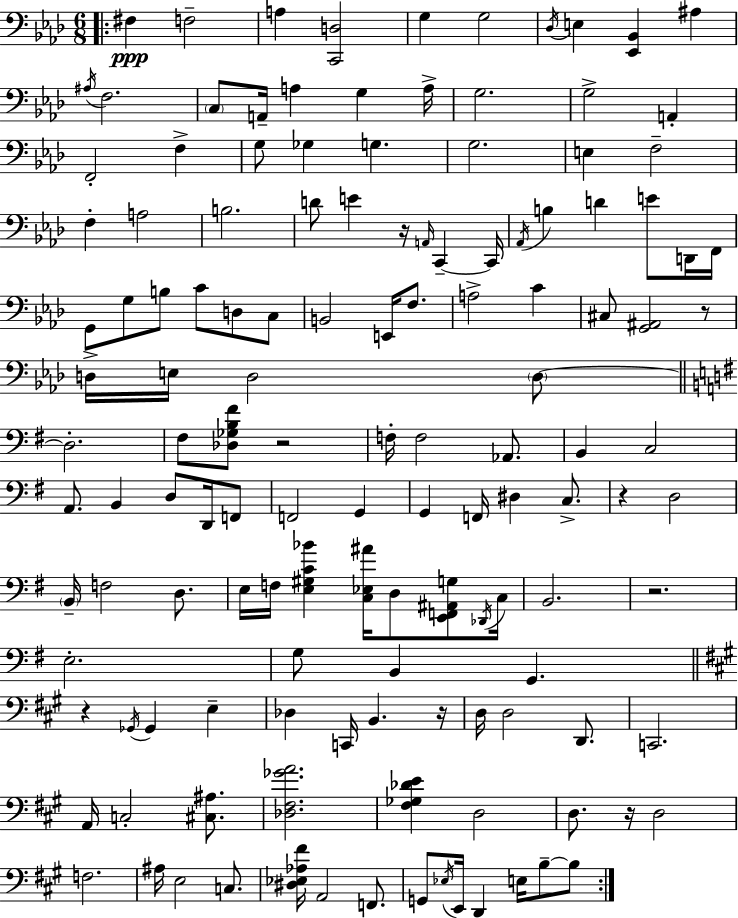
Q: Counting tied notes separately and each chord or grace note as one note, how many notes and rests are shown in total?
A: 135